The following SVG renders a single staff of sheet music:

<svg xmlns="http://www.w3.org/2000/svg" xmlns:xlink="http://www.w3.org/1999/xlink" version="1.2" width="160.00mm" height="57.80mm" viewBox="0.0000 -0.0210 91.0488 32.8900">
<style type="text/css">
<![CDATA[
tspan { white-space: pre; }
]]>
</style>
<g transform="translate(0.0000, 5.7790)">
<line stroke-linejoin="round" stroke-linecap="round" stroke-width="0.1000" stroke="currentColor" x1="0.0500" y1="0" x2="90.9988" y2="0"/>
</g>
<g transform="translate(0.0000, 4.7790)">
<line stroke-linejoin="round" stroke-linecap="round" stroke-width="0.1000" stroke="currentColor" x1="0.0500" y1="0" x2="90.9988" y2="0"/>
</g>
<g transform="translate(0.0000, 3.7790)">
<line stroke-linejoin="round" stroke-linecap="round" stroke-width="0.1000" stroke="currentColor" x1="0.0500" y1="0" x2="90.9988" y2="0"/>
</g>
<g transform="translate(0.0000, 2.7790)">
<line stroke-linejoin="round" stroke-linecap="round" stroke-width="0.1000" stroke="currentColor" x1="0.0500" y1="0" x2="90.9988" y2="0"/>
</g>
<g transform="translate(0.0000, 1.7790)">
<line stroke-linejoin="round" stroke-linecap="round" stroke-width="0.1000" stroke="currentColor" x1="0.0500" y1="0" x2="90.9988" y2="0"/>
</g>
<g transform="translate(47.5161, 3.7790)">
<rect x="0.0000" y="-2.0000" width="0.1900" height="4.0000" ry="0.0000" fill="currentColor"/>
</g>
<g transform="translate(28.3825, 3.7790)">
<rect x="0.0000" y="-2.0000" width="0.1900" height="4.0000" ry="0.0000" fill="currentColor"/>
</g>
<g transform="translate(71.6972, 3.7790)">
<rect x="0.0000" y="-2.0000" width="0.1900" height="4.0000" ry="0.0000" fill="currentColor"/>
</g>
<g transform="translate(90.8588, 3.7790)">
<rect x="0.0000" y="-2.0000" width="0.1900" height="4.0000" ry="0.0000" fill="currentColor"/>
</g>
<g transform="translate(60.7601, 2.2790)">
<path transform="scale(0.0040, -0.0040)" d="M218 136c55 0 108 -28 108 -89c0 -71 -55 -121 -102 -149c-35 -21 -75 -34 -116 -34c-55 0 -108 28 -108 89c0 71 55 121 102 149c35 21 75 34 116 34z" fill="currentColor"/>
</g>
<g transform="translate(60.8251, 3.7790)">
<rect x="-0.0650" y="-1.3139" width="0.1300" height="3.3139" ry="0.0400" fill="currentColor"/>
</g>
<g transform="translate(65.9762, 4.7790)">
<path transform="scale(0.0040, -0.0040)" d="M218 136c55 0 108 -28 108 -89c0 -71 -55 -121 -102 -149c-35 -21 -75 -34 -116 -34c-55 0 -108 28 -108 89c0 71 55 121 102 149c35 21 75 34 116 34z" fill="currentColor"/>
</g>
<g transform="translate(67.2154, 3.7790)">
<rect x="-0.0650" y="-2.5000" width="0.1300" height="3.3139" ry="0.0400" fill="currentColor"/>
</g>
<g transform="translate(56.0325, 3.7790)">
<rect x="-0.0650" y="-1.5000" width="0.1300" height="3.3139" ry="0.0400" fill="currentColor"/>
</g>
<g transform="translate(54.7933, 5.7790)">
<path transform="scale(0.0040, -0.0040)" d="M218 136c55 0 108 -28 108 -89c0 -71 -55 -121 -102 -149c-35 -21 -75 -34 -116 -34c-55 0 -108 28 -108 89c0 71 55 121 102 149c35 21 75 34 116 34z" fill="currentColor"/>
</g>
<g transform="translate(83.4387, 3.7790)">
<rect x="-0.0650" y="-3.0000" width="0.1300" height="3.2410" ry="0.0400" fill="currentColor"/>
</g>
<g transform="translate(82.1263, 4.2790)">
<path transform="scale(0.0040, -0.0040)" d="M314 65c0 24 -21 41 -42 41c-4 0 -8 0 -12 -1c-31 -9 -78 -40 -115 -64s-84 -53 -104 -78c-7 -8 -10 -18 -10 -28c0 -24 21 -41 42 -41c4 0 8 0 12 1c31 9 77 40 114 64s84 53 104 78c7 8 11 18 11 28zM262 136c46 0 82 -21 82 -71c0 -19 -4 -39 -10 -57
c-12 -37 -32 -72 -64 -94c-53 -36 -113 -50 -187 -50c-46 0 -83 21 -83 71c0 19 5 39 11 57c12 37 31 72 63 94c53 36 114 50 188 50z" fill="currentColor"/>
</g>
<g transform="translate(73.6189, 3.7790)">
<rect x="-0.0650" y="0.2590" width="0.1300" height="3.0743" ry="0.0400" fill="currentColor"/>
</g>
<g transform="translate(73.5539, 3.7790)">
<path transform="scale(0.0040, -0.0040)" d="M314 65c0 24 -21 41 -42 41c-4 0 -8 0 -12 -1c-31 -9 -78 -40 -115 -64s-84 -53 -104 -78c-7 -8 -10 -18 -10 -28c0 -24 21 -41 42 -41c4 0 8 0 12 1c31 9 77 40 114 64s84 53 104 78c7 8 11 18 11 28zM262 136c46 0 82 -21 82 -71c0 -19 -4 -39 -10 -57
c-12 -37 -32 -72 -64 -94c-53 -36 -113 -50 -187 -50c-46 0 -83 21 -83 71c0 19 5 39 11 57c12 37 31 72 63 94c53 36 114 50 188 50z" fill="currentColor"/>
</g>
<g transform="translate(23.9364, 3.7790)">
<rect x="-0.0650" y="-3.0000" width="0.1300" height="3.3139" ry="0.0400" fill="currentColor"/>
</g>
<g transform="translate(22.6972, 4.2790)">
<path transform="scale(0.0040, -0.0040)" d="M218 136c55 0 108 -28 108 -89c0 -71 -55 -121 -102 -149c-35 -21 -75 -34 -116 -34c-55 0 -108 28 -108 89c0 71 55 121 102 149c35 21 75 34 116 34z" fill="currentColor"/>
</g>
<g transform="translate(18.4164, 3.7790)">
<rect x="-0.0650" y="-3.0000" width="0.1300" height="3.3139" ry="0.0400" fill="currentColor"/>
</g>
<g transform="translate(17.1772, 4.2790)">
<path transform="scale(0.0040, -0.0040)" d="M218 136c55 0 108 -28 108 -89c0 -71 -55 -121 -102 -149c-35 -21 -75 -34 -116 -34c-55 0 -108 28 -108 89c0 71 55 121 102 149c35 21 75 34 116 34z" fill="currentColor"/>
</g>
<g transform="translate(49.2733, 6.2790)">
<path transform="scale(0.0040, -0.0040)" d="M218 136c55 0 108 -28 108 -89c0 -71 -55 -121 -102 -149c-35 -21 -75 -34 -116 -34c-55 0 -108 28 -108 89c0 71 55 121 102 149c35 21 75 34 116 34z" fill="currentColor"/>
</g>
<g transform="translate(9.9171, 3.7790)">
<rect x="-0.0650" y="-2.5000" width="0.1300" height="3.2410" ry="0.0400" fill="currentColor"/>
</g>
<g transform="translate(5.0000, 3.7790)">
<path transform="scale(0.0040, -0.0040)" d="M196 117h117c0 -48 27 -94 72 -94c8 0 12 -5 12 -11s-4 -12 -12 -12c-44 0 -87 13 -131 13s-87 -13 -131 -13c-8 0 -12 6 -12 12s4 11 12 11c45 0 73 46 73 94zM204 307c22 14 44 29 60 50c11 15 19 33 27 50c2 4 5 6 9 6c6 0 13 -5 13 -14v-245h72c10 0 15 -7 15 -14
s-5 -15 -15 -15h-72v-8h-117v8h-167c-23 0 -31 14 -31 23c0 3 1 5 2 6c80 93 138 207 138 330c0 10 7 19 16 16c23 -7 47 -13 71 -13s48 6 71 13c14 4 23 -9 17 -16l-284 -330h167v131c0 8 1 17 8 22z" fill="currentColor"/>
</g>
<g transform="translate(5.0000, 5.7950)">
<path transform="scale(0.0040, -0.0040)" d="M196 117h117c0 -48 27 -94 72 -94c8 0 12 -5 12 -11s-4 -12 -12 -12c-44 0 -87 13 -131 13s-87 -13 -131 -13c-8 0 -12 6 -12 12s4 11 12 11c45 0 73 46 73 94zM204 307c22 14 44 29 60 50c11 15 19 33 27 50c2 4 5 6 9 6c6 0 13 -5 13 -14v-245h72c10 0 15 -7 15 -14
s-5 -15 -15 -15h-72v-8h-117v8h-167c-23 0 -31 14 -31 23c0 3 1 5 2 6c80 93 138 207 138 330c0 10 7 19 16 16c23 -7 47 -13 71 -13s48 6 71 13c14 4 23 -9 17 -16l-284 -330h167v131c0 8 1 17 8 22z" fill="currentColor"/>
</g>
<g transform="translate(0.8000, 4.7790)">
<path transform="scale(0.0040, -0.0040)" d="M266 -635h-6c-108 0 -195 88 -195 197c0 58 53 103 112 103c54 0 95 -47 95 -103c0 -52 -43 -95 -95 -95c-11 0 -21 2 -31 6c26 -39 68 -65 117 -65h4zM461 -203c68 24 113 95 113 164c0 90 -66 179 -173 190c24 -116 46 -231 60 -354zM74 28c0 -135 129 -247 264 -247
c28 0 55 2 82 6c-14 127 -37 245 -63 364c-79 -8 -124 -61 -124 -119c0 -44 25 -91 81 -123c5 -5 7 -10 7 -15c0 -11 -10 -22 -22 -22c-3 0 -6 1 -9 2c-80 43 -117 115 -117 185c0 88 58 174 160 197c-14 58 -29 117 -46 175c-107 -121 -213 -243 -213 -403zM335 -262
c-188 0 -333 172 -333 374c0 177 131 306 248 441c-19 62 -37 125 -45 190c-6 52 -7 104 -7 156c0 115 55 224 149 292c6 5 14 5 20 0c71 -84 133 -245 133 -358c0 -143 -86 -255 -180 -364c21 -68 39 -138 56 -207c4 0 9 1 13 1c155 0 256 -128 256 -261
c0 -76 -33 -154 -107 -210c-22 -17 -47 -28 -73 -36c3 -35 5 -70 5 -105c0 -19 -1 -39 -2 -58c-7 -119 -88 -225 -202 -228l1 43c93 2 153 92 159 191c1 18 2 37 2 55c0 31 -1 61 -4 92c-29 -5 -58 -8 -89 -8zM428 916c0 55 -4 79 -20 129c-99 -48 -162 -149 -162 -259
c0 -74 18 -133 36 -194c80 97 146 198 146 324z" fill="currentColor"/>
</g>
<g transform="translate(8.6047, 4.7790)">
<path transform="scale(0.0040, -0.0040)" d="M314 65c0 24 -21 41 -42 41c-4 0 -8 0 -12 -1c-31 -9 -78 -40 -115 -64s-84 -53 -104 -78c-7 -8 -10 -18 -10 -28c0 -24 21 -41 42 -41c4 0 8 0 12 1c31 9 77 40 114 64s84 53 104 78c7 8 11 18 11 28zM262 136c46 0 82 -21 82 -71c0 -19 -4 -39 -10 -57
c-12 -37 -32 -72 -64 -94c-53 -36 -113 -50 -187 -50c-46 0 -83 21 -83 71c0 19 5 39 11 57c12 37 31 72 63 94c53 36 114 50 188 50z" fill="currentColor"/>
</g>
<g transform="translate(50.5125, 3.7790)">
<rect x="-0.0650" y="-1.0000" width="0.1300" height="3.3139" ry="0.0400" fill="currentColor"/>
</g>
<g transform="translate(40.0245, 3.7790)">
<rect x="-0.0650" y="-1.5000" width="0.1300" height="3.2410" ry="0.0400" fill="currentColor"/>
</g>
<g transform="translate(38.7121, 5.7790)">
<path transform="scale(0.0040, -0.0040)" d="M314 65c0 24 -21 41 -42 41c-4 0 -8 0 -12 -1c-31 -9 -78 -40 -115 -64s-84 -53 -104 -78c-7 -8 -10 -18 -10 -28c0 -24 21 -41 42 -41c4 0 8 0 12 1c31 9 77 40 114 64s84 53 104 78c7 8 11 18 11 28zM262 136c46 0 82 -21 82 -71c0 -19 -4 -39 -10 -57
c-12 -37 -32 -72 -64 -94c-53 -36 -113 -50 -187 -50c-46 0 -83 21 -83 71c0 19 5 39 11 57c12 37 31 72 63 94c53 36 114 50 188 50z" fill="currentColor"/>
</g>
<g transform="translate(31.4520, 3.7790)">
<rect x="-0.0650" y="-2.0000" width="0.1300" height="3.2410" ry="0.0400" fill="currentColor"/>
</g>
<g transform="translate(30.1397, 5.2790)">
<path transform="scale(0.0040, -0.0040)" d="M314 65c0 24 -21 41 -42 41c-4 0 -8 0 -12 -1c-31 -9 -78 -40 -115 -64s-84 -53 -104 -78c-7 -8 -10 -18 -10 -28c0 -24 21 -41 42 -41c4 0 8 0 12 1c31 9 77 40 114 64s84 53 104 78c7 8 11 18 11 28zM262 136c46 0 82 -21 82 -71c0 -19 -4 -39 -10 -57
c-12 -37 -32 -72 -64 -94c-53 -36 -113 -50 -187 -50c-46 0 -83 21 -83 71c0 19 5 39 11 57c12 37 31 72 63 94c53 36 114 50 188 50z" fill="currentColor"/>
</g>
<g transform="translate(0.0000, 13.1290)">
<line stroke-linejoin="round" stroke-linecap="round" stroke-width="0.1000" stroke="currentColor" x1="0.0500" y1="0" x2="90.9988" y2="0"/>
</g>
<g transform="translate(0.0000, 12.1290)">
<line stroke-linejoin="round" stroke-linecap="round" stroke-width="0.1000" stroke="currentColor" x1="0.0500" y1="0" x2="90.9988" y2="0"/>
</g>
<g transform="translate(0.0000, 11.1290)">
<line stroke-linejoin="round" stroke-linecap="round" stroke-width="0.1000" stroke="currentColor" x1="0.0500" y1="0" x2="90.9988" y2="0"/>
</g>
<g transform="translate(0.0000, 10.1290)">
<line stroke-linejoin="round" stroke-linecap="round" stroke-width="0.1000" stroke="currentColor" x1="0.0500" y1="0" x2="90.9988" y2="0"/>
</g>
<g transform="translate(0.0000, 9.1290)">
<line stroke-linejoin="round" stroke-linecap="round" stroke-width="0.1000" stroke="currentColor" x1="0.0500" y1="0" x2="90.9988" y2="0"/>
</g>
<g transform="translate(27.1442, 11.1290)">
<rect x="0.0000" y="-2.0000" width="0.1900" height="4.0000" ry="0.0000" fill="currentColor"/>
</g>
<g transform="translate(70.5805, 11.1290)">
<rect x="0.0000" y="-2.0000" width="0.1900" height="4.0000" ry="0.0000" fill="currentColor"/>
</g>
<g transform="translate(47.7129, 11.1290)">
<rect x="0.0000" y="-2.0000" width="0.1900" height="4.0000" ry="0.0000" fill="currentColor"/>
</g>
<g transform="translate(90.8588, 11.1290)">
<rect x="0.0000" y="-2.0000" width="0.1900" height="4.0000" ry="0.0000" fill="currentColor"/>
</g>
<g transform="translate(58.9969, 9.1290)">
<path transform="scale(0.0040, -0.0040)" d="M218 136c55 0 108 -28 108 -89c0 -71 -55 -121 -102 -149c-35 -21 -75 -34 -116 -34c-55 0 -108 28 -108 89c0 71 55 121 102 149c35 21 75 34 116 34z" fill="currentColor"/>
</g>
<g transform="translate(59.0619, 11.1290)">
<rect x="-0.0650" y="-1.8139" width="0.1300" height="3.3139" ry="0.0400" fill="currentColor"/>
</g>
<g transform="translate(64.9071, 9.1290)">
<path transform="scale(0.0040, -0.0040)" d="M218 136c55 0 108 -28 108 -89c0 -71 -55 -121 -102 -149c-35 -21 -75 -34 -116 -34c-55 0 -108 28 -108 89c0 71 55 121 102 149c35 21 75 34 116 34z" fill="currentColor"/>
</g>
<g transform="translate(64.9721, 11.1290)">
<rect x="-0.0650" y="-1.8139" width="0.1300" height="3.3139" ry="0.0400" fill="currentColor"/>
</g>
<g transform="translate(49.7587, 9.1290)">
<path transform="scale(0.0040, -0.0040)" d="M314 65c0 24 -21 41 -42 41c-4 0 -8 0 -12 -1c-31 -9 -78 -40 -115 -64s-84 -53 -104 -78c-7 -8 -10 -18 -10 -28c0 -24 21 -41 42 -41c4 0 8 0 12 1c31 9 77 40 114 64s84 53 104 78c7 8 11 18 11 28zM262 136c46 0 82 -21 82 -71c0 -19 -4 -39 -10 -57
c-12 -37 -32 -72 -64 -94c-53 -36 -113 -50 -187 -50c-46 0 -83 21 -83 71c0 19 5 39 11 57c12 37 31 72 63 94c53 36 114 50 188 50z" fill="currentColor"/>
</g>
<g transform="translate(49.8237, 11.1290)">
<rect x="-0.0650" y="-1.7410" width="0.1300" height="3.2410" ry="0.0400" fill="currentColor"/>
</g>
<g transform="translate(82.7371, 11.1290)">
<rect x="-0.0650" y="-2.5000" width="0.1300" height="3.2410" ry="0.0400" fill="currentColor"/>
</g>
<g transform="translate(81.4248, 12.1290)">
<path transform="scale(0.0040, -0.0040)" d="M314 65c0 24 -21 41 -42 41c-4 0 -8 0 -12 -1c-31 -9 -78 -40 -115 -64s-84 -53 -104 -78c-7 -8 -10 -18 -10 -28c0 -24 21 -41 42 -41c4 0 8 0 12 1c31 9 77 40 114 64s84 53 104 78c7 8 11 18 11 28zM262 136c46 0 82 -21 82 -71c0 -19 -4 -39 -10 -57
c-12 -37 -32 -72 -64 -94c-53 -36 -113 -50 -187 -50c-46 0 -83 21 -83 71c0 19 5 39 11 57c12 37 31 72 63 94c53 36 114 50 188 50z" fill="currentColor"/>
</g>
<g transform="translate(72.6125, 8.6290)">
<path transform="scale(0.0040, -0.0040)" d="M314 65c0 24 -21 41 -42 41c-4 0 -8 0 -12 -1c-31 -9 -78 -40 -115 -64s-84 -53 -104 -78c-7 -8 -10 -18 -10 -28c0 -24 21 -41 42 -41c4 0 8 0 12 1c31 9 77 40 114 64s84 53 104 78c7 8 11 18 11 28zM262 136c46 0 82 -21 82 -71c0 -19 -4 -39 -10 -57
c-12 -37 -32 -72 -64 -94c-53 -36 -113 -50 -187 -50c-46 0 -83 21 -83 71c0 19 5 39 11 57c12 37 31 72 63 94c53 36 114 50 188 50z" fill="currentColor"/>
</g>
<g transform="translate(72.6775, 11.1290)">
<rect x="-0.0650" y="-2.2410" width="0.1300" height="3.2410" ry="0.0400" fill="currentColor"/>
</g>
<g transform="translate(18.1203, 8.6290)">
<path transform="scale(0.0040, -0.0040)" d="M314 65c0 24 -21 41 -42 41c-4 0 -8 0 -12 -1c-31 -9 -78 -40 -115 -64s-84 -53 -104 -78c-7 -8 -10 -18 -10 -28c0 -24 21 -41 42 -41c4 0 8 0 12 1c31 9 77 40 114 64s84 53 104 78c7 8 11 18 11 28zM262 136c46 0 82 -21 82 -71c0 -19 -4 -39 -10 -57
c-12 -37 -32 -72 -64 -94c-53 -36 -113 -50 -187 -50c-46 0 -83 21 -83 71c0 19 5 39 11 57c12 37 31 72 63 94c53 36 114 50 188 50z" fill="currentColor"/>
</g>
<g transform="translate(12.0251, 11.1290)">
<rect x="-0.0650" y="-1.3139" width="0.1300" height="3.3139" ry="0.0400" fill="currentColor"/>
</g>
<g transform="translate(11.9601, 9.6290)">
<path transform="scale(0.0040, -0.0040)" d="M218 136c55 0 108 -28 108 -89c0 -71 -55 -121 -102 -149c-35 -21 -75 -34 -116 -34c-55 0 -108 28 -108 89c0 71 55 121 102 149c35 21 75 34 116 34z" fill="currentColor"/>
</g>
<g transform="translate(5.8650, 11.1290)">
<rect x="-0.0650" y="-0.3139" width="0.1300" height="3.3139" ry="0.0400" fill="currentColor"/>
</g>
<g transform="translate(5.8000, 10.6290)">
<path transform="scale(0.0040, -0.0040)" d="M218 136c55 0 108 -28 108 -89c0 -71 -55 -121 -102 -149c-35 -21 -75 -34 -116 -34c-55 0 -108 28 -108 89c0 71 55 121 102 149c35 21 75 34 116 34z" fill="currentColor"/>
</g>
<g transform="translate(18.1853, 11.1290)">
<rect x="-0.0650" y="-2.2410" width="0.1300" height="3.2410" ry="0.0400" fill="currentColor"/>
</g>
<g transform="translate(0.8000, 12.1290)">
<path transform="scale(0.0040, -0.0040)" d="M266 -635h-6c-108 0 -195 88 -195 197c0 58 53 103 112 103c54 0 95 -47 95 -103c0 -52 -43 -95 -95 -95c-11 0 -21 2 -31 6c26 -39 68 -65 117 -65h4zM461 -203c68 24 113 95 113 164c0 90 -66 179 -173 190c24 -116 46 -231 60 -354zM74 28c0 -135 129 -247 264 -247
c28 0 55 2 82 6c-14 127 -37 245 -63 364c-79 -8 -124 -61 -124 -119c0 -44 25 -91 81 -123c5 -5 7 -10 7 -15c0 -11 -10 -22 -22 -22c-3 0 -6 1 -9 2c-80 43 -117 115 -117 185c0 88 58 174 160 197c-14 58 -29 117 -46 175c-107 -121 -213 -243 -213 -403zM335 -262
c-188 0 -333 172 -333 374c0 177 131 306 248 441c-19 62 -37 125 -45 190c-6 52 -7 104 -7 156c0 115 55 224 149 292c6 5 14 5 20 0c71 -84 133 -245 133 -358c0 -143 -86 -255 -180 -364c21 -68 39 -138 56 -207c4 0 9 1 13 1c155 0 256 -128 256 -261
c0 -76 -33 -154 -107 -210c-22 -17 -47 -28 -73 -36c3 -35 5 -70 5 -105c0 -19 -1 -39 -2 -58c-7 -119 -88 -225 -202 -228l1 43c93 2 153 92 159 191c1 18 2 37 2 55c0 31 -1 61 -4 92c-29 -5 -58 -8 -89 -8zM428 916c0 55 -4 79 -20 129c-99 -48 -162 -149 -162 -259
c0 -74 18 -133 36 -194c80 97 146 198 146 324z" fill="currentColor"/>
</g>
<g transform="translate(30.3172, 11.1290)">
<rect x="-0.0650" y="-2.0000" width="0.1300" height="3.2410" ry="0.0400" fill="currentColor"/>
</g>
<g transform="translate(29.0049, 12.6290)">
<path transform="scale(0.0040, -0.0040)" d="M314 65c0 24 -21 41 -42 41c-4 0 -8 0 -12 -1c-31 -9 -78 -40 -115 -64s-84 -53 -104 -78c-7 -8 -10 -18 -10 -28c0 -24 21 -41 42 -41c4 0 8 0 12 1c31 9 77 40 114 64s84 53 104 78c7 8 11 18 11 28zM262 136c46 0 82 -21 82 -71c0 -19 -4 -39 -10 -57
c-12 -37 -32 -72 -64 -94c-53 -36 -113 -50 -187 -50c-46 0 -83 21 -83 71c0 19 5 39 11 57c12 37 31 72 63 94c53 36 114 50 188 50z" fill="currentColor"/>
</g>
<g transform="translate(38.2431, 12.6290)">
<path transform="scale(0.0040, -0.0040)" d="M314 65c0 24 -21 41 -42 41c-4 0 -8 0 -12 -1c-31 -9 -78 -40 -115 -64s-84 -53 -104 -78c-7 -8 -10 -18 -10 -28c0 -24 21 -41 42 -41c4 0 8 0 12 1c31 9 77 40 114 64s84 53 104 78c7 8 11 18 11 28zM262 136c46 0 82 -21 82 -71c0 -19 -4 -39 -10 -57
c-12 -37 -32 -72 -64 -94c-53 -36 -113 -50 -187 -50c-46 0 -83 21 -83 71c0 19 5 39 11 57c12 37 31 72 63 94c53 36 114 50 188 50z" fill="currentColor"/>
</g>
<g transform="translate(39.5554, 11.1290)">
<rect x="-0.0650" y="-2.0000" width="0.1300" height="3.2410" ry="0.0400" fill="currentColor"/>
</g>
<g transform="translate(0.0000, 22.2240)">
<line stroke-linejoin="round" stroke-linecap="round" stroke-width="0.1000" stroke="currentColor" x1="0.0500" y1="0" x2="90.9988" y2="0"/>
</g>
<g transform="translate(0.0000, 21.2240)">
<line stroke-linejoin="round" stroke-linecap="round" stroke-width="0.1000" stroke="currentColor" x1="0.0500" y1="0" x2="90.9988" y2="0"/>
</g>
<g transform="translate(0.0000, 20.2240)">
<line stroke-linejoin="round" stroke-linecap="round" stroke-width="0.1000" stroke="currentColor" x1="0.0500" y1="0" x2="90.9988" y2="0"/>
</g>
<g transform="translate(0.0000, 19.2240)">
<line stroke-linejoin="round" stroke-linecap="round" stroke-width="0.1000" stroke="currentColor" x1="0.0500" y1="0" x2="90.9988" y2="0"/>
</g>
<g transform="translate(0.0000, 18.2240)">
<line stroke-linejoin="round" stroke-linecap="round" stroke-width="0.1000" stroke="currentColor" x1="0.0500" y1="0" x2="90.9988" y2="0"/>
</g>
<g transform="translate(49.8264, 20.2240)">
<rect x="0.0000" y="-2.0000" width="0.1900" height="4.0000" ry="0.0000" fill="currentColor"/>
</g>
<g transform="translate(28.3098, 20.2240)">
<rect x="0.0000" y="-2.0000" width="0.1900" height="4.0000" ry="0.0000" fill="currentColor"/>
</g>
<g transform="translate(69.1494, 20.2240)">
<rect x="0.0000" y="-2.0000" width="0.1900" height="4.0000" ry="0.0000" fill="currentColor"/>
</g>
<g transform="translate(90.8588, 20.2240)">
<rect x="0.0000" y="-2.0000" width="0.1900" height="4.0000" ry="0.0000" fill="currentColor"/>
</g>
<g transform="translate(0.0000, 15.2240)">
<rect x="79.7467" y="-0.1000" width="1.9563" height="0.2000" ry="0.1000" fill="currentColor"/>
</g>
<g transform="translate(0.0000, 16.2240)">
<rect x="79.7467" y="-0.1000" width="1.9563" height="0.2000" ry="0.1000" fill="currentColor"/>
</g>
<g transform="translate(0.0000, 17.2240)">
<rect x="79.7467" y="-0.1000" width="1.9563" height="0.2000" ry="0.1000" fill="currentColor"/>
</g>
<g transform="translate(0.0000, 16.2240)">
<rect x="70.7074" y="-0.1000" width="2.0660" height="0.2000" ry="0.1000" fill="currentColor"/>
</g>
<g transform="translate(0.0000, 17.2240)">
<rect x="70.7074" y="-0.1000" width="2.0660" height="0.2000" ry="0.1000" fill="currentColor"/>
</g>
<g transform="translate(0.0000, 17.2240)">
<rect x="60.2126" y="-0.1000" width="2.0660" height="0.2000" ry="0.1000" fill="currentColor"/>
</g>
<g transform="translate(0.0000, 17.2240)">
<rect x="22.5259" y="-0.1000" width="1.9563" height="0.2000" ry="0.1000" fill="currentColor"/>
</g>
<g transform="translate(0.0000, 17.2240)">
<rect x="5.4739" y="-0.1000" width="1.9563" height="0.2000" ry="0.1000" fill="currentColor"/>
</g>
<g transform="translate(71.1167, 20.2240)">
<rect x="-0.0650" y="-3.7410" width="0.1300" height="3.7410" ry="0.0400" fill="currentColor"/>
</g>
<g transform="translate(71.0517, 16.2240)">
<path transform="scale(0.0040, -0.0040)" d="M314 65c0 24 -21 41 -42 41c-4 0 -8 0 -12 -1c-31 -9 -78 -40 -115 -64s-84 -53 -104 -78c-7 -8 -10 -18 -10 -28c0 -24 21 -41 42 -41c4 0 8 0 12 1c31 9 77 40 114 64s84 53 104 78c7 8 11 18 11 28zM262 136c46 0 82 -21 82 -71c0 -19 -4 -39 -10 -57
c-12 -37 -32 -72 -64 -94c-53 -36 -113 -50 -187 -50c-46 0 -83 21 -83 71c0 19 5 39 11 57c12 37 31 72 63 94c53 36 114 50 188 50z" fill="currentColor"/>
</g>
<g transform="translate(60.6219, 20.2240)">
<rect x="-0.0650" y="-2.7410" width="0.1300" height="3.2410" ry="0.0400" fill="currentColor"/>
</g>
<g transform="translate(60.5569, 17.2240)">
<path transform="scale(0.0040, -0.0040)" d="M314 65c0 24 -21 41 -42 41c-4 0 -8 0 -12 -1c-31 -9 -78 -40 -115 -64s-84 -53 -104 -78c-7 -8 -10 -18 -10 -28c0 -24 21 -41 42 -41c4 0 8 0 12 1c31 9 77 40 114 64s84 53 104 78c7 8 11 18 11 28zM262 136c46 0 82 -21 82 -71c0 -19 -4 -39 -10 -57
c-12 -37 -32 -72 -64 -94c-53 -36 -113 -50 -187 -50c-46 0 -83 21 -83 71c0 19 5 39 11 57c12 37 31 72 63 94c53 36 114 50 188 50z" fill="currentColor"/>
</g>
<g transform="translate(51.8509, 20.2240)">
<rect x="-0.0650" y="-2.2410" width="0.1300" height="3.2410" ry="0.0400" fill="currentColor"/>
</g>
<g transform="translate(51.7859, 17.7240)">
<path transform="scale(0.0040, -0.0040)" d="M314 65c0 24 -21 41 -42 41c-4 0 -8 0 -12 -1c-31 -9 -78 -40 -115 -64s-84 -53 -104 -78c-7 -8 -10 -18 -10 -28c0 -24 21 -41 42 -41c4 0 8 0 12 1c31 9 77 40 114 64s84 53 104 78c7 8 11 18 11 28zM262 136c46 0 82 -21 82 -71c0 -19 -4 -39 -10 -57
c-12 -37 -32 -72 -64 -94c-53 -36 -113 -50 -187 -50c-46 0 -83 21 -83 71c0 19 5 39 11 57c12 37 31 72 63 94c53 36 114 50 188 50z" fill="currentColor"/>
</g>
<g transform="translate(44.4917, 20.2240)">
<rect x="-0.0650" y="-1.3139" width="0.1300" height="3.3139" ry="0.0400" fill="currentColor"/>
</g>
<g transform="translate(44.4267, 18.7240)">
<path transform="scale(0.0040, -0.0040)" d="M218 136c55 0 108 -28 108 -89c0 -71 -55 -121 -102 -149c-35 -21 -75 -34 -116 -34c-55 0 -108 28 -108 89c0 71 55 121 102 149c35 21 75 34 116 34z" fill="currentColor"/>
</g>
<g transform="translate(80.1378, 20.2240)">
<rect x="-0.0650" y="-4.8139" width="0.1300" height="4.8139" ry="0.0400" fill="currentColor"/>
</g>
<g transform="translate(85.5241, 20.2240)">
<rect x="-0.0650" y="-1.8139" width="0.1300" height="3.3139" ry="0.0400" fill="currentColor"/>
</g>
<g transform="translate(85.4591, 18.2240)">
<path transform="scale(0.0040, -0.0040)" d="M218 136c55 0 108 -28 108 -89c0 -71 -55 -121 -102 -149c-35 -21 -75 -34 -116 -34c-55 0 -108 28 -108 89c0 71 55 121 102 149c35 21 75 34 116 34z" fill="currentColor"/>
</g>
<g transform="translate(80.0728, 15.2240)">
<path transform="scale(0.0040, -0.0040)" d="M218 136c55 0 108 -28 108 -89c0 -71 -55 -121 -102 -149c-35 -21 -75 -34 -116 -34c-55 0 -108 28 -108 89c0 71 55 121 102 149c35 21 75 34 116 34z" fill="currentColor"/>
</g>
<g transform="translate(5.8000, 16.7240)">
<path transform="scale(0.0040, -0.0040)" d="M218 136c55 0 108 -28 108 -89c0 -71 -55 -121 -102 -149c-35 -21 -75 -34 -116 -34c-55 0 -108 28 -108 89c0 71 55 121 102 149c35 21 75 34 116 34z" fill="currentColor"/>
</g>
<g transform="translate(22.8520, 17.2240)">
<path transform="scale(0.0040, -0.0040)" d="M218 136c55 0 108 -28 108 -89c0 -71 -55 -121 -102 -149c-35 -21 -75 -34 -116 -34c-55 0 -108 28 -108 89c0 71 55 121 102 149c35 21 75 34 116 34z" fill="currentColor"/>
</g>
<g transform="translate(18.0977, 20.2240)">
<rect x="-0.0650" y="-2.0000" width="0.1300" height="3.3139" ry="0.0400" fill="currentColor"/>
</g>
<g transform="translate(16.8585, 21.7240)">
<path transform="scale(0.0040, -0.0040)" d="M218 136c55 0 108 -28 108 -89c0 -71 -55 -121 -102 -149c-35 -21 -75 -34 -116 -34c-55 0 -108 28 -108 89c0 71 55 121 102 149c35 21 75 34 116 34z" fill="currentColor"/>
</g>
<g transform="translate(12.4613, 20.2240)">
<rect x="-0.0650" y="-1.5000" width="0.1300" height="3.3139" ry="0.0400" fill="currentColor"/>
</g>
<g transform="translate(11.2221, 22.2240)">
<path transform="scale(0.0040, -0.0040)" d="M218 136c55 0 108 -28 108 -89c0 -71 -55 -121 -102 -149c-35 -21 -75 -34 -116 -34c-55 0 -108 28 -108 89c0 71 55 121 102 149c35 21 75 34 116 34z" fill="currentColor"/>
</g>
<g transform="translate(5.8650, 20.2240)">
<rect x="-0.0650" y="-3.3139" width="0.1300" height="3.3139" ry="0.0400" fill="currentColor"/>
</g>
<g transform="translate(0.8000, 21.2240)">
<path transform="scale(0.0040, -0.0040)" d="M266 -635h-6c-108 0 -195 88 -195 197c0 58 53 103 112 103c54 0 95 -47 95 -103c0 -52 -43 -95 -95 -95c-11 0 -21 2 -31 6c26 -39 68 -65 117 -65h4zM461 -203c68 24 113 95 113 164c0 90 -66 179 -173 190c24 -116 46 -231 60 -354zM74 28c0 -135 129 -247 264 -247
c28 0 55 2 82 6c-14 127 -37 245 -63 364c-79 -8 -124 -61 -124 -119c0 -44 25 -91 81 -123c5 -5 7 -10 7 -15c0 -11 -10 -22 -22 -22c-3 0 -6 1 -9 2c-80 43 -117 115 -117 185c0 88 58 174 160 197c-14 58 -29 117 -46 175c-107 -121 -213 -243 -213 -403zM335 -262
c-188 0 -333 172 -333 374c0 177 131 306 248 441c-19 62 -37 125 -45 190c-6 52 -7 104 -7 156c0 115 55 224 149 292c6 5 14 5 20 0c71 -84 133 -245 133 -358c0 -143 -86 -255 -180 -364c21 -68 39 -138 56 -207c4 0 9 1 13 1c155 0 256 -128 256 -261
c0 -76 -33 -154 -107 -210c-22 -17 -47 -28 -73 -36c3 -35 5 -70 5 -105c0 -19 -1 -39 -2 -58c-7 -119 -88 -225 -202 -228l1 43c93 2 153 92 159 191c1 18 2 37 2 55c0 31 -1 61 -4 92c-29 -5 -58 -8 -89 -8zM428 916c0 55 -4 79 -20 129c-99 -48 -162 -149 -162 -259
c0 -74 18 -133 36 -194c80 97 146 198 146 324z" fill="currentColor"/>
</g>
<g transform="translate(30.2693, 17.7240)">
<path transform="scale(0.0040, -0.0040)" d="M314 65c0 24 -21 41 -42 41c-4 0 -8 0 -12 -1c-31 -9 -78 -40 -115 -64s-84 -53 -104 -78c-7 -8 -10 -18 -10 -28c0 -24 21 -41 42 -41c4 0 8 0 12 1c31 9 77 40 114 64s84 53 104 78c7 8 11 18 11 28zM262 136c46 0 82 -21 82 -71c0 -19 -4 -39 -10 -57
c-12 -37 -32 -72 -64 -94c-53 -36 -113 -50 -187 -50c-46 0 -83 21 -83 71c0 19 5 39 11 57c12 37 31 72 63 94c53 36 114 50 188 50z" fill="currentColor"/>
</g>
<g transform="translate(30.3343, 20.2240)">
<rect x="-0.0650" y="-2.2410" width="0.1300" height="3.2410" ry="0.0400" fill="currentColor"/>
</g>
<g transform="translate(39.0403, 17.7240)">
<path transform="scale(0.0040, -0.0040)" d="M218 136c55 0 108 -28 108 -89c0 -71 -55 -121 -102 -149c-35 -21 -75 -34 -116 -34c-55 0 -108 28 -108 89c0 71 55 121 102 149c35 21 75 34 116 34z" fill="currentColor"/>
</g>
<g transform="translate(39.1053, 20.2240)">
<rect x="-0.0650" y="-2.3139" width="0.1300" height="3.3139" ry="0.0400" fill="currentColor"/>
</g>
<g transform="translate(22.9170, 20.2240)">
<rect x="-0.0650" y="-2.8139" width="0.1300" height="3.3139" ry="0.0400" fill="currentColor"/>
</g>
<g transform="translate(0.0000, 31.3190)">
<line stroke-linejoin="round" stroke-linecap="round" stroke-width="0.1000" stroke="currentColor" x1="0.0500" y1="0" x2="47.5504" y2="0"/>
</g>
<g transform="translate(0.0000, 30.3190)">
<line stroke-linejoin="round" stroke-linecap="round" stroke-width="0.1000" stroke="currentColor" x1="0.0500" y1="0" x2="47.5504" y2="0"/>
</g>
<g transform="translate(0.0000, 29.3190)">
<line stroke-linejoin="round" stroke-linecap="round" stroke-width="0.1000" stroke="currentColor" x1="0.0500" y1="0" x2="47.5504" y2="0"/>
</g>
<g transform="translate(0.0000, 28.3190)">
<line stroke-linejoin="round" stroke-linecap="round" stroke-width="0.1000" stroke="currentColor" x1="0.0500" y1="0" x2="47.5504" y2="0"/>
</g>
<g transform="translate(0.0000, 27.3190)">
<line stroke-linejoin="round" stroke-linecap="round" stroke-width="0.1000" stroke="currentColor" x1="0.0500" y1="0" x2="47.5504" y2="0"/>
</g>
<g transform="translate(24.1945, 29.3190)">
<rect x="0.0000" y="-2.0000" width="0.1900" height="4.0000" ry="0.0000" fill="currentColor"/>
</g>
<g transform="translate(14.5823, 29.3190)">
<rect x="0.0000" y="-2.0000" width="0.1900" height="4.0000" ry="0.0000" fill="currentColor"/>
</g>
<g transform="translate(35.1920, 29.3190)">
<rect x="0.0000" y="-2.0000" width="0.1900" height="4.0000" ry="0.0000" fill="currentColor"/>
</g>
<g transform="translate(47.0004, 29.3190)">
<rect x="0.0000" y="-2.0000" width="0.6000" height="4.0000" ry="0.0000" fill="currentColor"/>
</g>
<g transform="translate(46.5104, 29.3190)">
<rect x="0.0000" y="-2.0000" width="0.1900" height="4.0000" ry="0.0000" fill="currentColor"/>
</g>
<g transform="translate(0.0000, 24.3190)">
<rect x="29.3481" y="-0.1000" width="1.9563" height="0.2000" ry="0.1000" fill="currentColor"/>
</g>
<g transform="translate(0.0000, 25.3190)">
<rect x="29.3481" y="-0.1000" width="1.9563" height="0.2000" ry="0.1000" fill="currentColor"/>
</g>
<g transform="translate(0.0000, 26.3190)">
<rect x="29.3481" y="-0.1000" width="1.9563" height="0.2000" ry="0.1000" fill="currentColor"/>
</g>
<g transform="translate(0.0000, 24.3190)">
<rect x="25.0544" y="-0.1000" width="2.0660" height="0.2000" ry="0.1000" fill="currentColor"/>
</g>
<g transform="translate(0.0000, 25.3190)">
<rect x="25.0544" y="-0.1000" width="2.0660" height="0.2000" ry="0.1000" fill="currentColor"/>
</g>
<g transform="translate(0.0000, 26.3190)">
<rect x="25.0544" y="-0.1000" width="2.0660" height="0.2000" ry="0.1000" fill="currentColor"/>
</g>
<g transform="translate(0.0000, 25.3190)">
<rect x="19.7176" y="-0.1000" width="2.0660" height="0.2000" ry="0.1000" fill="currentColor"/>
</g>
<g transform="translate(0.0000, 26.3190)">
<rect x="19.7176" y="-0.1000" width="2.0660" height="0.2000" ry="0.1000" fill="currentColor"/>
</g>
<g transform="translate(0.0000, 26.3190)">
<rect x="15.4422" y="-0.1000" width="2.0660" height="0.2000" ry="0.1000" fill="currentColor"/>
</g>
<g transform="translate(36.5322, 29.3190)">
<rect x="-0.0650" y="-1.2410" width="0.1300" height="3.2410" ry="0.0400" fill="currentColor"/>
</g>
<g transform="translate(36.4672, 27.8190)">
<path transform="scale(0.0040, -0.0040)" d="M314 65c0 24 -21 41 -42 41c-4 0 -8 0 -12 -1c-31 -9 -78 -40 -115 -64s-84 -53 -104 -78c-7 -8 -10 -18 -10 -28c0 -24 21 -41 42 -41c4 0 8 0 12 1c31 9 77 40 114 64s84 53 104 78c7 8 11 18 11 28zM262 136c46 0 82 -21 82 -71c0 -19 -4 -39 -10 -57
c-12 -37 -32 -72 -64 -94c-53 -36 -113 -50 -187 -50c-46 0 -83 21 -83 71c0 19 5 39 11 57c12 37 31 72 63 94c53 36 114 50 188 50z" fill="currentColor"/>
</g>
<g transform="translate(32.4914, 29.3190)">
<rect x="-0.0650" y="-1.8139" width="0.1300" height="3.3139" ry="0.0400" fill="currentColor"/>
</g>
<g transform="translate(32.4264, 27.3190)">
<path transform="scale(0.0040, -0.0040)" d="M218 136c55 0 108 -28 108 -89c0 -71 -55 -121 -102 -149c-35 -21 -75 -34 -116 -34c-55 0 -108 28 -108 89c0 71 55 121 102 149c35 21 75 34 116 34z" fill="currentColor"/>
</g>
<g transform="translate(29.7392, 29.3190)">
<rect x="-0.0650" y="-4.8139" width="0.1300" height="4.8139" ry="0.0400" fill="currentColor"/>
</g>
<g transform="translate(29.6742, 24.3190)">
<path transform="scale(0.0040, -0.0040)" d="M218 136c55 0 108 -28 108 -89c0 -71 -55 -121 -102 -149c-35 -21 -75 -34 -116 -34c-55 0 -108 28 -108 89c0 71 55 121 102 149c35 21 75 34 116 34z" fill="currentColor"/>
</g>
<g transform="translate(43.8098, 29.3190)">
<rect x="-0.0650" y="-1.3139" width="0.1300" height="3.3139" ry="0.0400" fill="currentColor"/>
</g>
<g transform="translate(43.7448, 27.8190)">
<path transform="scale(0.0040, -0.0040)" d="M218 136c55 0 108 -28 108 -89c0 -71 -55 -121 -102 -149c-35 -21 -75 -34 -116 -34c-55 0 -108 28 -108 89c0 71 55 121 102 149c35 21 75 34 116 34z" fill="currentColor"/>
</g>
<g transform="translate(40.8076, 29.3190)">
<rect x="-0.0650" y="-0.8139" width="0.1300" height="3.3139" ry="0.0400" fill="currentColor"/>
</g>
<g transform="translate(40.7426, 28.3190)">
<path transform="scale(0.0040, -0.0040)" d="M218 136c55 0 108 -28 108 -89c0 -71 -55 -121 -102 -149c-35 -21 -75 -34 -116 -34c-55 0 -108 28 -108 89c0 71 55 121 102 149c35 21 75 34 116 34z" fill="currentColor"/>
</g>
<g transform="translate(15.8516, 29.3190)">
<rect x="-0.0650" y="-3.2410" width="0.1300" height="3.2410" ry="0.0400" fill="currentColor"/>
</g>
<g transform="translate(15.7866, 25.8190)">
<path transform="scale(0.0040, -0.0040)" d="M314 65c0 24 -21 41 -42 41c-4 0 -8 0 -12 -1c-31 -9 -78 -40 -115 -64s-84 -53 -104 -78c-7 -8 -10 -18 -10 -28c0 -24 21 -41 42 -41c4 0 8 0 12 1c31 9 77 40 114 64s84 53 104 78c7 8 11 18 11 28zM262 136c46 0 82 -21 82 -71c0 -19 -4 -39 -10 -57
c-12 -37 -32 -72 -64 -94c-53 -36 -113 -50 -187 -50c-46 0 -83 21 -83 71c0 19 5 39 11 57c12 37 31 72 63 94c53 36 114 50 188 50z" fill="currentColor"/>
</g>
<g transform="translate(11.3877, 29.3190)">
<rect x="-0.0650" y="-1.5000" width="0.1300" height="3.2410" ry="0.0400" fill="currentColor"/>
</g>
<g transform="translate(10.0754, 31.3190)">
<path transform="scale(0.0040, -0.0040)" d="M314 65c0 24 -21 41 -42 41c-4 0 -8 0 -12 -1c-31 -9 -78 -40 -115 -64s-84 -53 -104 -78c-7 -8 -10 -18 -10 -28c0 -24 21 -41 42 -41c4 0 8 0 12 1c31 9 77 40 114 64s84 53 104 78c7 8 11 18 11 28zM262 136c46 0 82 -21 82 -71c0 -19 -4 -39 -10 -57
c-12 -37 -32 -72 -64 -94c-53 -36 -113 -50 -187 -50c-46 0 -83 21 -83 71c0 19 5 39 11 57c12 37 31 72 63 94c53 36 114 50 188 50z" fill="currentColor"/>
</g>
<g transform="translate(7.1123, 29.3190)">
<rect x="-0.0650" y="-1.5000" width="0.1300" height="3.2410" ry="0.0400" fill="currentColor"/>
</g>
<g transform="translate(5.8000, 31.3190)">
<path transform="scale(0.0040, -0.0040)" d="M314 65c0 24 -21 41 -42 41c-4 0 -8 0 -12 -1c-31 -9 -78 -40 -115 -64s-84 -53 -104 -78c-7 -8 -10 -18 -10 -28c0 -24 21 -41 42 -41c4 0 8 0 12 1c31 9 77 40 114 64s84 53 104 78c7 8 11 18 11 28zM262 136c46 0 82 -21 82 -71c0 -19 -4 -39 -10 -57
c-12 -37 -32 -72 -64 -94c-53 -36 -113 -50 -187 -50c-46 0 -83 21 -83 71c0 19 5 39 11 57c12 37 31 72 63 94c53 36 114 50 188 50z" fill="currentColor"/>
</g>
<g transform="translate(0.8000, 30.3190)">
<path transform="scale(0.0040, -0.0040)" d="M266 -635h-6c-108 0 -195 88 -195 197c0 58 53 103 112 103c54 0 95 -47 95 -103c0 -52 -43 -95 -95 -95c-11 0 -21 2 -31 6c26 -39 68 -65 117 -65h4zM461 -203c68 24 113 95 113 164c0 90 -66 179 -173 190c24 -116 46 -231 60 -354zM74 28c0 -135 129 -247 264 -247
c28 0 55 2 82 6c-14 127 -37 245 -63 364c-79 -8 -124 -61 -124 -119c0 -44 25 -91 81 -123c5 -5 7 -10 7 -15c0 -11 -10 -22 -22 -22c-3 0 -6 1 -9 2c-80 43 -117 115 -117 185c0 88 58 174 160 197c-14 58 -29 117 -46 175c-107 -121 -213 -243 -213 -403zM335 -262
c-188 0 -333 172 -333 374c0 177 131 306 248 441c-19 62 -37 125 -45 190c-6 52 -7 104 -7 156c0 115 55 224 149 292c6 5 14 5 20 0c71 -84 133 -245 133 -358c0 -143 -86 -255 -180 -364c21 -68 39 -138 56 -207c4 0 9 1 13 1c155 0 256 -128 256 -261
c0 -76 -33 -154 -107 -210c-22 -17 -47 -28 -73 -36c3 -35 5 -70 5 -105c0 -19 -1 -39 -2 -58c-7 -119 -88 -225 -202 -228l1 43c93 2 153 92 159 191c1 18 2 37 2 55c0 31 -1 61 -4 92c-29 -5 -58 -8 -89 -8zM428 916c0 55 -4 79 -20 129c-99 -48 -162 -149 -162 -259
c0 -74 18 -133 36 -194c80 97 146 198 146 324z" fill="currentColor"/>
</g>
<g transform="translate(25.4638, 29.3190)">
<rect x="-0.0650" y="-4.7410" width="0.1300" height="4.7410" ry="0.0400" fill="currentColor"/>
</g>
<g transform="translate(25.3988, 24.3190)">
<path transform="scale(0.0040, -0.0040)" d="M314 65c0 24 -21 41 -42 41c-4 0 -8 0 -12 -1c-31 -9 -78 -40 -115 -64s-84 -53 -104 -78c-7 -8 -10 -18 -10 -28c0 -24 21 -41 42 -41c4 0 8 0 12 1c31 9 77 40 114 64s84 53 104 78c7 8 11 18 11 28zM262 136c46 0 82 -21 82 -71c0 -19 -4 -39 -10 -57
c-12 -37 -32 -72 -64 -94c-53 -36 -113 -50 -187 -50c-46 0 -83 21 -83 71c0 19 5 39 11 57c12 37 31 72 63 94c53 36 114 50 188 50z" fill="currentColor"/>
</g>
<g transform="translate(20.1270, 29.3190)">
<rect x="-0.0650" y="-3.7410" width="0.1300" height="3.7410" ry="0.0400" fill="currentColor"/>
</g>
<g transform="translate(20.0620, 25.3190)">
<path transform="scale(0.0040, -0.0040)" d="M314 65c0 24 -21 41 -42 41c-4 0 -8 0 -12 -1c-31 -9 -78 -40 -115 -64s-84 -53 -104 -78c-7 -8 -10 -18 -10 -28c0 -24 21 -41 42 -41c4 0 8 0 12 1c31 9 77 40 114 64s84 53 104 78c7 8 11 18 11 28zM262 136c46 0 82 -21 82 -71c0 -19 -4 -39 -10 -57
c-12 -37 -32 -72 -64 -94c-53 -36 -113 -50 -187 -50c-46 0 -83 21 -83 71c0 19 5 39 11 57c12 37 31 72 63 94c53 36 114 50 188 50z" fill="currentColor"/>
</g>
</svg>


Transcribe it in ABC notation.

X:1
T:
M:4/4
L:1/8
K:C
G4 A2 A2 | F4 E4 | D2 E2 e2 G2 | B4 A4 |
c2 e2 g4 | F4 F4 | f4 f2 f2 | g4 G4 |
b2 E2 F2 a2 | g4 g2 e2 | g4 a4 | c'4 e'2 f2 |
E4 E4 | b4 c'4 | e'4 e'2 f2 | e4 d2 e2 |]